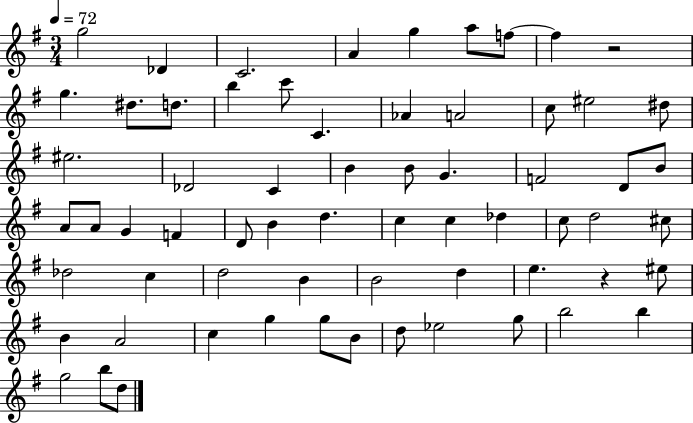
G5/h Db4/q C4/h. A4/q G5/q A5/e F5/e F5/q R/h G5/q. D#5/e. D5/e. B5/q C6/e C4/q. Ab4/q A4/h C5/e E#5/h D#5/e E#5/h. Db4/h C4/q B4/q B4/e G4/q. F4/h D4/e B4/e A4/e A4/e G4/q F4/q D4/e B4/q D5/q. C5/q C5/q Db5/q C5/e D5/h C#5/e Db5/h C5/q D5/h B4/q B4/h D5/q E5/q. R/q E#5/e B4/q A4/h C5/q G5/q G5/e B4/e D5/e Eb5/h G5/e B5/h B5/q G5/h B5/e D5/e